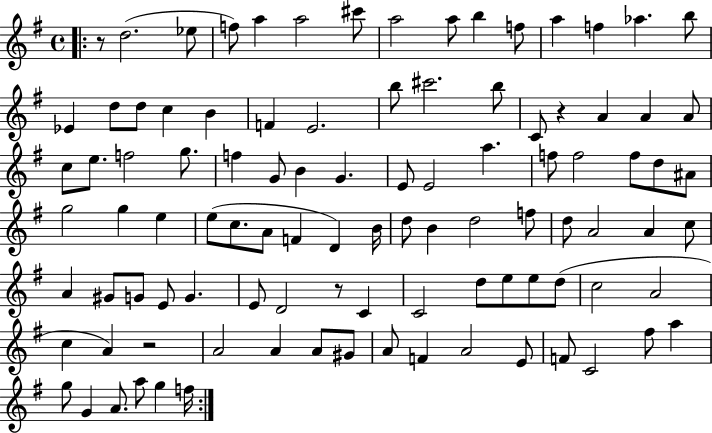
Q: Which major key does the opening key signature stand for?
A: G major